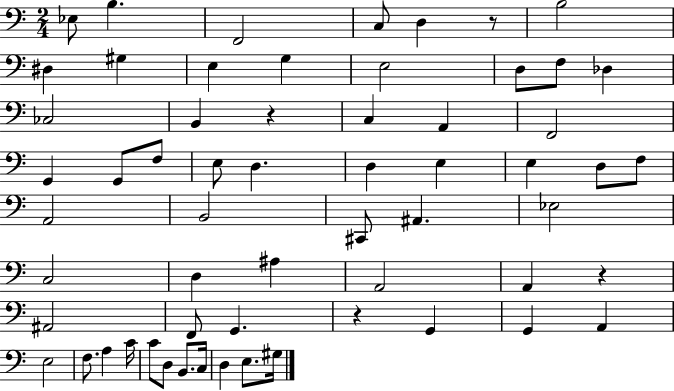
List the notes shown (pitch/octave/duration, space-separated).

Eb3/e B3/q. F2/h C3/e D3/q R/e B3/h D#3/q G#3/q E3/q G3/q E3/h D3/e F3/e Db3/q Cb3/h B2/q R/q C3/q A2/q F2/h G2/q G2/e F3/e E3/e D3/q. D3/q E3/q E3/q D3/e F3/e A2/h B2/h C#2/e A#2/q. Eb3/h C3/h D3/q A#3/q A2/h A2/q R/q A#2/h F2/e G2/q. R/q G2/q G2/q A2/q E3/h F3/e. A3/q C4/s C4/e D3/e B2/e. C3/s D3/q E3/e. G#3/s